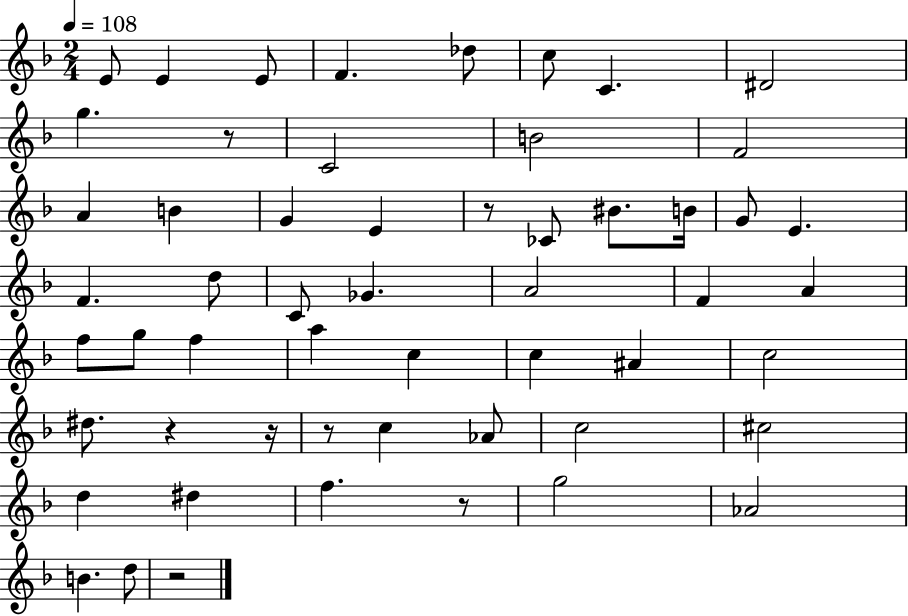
{
  \clef treble
  \numericTimeSignature
  \time 2/4
  \key f \major
  \tempo 4 = 108
  e'8 e'4 e'8 | f'4. des''8 | c''8 c'4. | dis'2 | \break g''4. r8 | c'2 | b'2 | f'2 | \break a'4 b'4 | g'4 e'4 | r8 ces'8 bis'8. b'16 | g'8 e'4. | \break f'4. d''8 | c'8 ges'4. | a'2 | f'4 a'4 | \break f''8 g''8 f''4 | a''4 c''4 | c''4 ais'4 | c''2 | \break dis''8. r4 r16 | r8 c''4 aes'8 | c''2 | cis''2 | \break d''4 dis''4 | f''4. r8 | g''2 | aes'2 | \break b'4. d''8 | r2 | \bar "|."
}